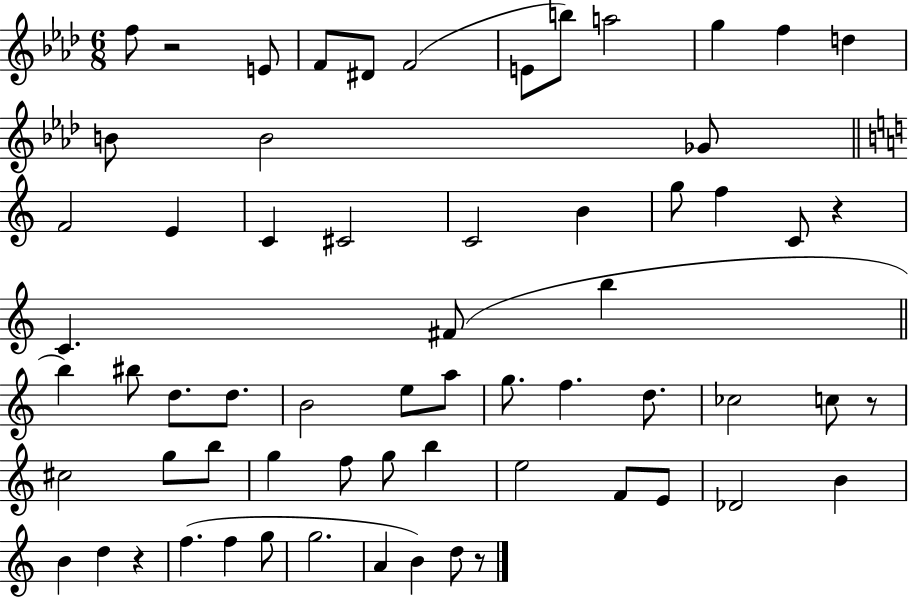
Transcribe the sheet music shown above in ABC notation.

X:1
T:
M:6/8
L:1/8
K:Ab
f z4 =E | F ^D (F4 | =E =b) =a4 | g2 f2 =d2 |
=B =B4 _G ||
K:C
F4 E2 | C2 ^C4 | C4 B2 | g f2 C z2 |
C3 (^F b2 ||
K:Am
b2) ^b d3/2 d3/2 | B4 e a | g3/2 f3 d3/2 | _c4 =c z |
^c4 g b | g2 f g b2 | e4 F E | _D4 B2 |
B2 d2 z2 | (f3 f2 g | g6 | A2 B2) d z |]